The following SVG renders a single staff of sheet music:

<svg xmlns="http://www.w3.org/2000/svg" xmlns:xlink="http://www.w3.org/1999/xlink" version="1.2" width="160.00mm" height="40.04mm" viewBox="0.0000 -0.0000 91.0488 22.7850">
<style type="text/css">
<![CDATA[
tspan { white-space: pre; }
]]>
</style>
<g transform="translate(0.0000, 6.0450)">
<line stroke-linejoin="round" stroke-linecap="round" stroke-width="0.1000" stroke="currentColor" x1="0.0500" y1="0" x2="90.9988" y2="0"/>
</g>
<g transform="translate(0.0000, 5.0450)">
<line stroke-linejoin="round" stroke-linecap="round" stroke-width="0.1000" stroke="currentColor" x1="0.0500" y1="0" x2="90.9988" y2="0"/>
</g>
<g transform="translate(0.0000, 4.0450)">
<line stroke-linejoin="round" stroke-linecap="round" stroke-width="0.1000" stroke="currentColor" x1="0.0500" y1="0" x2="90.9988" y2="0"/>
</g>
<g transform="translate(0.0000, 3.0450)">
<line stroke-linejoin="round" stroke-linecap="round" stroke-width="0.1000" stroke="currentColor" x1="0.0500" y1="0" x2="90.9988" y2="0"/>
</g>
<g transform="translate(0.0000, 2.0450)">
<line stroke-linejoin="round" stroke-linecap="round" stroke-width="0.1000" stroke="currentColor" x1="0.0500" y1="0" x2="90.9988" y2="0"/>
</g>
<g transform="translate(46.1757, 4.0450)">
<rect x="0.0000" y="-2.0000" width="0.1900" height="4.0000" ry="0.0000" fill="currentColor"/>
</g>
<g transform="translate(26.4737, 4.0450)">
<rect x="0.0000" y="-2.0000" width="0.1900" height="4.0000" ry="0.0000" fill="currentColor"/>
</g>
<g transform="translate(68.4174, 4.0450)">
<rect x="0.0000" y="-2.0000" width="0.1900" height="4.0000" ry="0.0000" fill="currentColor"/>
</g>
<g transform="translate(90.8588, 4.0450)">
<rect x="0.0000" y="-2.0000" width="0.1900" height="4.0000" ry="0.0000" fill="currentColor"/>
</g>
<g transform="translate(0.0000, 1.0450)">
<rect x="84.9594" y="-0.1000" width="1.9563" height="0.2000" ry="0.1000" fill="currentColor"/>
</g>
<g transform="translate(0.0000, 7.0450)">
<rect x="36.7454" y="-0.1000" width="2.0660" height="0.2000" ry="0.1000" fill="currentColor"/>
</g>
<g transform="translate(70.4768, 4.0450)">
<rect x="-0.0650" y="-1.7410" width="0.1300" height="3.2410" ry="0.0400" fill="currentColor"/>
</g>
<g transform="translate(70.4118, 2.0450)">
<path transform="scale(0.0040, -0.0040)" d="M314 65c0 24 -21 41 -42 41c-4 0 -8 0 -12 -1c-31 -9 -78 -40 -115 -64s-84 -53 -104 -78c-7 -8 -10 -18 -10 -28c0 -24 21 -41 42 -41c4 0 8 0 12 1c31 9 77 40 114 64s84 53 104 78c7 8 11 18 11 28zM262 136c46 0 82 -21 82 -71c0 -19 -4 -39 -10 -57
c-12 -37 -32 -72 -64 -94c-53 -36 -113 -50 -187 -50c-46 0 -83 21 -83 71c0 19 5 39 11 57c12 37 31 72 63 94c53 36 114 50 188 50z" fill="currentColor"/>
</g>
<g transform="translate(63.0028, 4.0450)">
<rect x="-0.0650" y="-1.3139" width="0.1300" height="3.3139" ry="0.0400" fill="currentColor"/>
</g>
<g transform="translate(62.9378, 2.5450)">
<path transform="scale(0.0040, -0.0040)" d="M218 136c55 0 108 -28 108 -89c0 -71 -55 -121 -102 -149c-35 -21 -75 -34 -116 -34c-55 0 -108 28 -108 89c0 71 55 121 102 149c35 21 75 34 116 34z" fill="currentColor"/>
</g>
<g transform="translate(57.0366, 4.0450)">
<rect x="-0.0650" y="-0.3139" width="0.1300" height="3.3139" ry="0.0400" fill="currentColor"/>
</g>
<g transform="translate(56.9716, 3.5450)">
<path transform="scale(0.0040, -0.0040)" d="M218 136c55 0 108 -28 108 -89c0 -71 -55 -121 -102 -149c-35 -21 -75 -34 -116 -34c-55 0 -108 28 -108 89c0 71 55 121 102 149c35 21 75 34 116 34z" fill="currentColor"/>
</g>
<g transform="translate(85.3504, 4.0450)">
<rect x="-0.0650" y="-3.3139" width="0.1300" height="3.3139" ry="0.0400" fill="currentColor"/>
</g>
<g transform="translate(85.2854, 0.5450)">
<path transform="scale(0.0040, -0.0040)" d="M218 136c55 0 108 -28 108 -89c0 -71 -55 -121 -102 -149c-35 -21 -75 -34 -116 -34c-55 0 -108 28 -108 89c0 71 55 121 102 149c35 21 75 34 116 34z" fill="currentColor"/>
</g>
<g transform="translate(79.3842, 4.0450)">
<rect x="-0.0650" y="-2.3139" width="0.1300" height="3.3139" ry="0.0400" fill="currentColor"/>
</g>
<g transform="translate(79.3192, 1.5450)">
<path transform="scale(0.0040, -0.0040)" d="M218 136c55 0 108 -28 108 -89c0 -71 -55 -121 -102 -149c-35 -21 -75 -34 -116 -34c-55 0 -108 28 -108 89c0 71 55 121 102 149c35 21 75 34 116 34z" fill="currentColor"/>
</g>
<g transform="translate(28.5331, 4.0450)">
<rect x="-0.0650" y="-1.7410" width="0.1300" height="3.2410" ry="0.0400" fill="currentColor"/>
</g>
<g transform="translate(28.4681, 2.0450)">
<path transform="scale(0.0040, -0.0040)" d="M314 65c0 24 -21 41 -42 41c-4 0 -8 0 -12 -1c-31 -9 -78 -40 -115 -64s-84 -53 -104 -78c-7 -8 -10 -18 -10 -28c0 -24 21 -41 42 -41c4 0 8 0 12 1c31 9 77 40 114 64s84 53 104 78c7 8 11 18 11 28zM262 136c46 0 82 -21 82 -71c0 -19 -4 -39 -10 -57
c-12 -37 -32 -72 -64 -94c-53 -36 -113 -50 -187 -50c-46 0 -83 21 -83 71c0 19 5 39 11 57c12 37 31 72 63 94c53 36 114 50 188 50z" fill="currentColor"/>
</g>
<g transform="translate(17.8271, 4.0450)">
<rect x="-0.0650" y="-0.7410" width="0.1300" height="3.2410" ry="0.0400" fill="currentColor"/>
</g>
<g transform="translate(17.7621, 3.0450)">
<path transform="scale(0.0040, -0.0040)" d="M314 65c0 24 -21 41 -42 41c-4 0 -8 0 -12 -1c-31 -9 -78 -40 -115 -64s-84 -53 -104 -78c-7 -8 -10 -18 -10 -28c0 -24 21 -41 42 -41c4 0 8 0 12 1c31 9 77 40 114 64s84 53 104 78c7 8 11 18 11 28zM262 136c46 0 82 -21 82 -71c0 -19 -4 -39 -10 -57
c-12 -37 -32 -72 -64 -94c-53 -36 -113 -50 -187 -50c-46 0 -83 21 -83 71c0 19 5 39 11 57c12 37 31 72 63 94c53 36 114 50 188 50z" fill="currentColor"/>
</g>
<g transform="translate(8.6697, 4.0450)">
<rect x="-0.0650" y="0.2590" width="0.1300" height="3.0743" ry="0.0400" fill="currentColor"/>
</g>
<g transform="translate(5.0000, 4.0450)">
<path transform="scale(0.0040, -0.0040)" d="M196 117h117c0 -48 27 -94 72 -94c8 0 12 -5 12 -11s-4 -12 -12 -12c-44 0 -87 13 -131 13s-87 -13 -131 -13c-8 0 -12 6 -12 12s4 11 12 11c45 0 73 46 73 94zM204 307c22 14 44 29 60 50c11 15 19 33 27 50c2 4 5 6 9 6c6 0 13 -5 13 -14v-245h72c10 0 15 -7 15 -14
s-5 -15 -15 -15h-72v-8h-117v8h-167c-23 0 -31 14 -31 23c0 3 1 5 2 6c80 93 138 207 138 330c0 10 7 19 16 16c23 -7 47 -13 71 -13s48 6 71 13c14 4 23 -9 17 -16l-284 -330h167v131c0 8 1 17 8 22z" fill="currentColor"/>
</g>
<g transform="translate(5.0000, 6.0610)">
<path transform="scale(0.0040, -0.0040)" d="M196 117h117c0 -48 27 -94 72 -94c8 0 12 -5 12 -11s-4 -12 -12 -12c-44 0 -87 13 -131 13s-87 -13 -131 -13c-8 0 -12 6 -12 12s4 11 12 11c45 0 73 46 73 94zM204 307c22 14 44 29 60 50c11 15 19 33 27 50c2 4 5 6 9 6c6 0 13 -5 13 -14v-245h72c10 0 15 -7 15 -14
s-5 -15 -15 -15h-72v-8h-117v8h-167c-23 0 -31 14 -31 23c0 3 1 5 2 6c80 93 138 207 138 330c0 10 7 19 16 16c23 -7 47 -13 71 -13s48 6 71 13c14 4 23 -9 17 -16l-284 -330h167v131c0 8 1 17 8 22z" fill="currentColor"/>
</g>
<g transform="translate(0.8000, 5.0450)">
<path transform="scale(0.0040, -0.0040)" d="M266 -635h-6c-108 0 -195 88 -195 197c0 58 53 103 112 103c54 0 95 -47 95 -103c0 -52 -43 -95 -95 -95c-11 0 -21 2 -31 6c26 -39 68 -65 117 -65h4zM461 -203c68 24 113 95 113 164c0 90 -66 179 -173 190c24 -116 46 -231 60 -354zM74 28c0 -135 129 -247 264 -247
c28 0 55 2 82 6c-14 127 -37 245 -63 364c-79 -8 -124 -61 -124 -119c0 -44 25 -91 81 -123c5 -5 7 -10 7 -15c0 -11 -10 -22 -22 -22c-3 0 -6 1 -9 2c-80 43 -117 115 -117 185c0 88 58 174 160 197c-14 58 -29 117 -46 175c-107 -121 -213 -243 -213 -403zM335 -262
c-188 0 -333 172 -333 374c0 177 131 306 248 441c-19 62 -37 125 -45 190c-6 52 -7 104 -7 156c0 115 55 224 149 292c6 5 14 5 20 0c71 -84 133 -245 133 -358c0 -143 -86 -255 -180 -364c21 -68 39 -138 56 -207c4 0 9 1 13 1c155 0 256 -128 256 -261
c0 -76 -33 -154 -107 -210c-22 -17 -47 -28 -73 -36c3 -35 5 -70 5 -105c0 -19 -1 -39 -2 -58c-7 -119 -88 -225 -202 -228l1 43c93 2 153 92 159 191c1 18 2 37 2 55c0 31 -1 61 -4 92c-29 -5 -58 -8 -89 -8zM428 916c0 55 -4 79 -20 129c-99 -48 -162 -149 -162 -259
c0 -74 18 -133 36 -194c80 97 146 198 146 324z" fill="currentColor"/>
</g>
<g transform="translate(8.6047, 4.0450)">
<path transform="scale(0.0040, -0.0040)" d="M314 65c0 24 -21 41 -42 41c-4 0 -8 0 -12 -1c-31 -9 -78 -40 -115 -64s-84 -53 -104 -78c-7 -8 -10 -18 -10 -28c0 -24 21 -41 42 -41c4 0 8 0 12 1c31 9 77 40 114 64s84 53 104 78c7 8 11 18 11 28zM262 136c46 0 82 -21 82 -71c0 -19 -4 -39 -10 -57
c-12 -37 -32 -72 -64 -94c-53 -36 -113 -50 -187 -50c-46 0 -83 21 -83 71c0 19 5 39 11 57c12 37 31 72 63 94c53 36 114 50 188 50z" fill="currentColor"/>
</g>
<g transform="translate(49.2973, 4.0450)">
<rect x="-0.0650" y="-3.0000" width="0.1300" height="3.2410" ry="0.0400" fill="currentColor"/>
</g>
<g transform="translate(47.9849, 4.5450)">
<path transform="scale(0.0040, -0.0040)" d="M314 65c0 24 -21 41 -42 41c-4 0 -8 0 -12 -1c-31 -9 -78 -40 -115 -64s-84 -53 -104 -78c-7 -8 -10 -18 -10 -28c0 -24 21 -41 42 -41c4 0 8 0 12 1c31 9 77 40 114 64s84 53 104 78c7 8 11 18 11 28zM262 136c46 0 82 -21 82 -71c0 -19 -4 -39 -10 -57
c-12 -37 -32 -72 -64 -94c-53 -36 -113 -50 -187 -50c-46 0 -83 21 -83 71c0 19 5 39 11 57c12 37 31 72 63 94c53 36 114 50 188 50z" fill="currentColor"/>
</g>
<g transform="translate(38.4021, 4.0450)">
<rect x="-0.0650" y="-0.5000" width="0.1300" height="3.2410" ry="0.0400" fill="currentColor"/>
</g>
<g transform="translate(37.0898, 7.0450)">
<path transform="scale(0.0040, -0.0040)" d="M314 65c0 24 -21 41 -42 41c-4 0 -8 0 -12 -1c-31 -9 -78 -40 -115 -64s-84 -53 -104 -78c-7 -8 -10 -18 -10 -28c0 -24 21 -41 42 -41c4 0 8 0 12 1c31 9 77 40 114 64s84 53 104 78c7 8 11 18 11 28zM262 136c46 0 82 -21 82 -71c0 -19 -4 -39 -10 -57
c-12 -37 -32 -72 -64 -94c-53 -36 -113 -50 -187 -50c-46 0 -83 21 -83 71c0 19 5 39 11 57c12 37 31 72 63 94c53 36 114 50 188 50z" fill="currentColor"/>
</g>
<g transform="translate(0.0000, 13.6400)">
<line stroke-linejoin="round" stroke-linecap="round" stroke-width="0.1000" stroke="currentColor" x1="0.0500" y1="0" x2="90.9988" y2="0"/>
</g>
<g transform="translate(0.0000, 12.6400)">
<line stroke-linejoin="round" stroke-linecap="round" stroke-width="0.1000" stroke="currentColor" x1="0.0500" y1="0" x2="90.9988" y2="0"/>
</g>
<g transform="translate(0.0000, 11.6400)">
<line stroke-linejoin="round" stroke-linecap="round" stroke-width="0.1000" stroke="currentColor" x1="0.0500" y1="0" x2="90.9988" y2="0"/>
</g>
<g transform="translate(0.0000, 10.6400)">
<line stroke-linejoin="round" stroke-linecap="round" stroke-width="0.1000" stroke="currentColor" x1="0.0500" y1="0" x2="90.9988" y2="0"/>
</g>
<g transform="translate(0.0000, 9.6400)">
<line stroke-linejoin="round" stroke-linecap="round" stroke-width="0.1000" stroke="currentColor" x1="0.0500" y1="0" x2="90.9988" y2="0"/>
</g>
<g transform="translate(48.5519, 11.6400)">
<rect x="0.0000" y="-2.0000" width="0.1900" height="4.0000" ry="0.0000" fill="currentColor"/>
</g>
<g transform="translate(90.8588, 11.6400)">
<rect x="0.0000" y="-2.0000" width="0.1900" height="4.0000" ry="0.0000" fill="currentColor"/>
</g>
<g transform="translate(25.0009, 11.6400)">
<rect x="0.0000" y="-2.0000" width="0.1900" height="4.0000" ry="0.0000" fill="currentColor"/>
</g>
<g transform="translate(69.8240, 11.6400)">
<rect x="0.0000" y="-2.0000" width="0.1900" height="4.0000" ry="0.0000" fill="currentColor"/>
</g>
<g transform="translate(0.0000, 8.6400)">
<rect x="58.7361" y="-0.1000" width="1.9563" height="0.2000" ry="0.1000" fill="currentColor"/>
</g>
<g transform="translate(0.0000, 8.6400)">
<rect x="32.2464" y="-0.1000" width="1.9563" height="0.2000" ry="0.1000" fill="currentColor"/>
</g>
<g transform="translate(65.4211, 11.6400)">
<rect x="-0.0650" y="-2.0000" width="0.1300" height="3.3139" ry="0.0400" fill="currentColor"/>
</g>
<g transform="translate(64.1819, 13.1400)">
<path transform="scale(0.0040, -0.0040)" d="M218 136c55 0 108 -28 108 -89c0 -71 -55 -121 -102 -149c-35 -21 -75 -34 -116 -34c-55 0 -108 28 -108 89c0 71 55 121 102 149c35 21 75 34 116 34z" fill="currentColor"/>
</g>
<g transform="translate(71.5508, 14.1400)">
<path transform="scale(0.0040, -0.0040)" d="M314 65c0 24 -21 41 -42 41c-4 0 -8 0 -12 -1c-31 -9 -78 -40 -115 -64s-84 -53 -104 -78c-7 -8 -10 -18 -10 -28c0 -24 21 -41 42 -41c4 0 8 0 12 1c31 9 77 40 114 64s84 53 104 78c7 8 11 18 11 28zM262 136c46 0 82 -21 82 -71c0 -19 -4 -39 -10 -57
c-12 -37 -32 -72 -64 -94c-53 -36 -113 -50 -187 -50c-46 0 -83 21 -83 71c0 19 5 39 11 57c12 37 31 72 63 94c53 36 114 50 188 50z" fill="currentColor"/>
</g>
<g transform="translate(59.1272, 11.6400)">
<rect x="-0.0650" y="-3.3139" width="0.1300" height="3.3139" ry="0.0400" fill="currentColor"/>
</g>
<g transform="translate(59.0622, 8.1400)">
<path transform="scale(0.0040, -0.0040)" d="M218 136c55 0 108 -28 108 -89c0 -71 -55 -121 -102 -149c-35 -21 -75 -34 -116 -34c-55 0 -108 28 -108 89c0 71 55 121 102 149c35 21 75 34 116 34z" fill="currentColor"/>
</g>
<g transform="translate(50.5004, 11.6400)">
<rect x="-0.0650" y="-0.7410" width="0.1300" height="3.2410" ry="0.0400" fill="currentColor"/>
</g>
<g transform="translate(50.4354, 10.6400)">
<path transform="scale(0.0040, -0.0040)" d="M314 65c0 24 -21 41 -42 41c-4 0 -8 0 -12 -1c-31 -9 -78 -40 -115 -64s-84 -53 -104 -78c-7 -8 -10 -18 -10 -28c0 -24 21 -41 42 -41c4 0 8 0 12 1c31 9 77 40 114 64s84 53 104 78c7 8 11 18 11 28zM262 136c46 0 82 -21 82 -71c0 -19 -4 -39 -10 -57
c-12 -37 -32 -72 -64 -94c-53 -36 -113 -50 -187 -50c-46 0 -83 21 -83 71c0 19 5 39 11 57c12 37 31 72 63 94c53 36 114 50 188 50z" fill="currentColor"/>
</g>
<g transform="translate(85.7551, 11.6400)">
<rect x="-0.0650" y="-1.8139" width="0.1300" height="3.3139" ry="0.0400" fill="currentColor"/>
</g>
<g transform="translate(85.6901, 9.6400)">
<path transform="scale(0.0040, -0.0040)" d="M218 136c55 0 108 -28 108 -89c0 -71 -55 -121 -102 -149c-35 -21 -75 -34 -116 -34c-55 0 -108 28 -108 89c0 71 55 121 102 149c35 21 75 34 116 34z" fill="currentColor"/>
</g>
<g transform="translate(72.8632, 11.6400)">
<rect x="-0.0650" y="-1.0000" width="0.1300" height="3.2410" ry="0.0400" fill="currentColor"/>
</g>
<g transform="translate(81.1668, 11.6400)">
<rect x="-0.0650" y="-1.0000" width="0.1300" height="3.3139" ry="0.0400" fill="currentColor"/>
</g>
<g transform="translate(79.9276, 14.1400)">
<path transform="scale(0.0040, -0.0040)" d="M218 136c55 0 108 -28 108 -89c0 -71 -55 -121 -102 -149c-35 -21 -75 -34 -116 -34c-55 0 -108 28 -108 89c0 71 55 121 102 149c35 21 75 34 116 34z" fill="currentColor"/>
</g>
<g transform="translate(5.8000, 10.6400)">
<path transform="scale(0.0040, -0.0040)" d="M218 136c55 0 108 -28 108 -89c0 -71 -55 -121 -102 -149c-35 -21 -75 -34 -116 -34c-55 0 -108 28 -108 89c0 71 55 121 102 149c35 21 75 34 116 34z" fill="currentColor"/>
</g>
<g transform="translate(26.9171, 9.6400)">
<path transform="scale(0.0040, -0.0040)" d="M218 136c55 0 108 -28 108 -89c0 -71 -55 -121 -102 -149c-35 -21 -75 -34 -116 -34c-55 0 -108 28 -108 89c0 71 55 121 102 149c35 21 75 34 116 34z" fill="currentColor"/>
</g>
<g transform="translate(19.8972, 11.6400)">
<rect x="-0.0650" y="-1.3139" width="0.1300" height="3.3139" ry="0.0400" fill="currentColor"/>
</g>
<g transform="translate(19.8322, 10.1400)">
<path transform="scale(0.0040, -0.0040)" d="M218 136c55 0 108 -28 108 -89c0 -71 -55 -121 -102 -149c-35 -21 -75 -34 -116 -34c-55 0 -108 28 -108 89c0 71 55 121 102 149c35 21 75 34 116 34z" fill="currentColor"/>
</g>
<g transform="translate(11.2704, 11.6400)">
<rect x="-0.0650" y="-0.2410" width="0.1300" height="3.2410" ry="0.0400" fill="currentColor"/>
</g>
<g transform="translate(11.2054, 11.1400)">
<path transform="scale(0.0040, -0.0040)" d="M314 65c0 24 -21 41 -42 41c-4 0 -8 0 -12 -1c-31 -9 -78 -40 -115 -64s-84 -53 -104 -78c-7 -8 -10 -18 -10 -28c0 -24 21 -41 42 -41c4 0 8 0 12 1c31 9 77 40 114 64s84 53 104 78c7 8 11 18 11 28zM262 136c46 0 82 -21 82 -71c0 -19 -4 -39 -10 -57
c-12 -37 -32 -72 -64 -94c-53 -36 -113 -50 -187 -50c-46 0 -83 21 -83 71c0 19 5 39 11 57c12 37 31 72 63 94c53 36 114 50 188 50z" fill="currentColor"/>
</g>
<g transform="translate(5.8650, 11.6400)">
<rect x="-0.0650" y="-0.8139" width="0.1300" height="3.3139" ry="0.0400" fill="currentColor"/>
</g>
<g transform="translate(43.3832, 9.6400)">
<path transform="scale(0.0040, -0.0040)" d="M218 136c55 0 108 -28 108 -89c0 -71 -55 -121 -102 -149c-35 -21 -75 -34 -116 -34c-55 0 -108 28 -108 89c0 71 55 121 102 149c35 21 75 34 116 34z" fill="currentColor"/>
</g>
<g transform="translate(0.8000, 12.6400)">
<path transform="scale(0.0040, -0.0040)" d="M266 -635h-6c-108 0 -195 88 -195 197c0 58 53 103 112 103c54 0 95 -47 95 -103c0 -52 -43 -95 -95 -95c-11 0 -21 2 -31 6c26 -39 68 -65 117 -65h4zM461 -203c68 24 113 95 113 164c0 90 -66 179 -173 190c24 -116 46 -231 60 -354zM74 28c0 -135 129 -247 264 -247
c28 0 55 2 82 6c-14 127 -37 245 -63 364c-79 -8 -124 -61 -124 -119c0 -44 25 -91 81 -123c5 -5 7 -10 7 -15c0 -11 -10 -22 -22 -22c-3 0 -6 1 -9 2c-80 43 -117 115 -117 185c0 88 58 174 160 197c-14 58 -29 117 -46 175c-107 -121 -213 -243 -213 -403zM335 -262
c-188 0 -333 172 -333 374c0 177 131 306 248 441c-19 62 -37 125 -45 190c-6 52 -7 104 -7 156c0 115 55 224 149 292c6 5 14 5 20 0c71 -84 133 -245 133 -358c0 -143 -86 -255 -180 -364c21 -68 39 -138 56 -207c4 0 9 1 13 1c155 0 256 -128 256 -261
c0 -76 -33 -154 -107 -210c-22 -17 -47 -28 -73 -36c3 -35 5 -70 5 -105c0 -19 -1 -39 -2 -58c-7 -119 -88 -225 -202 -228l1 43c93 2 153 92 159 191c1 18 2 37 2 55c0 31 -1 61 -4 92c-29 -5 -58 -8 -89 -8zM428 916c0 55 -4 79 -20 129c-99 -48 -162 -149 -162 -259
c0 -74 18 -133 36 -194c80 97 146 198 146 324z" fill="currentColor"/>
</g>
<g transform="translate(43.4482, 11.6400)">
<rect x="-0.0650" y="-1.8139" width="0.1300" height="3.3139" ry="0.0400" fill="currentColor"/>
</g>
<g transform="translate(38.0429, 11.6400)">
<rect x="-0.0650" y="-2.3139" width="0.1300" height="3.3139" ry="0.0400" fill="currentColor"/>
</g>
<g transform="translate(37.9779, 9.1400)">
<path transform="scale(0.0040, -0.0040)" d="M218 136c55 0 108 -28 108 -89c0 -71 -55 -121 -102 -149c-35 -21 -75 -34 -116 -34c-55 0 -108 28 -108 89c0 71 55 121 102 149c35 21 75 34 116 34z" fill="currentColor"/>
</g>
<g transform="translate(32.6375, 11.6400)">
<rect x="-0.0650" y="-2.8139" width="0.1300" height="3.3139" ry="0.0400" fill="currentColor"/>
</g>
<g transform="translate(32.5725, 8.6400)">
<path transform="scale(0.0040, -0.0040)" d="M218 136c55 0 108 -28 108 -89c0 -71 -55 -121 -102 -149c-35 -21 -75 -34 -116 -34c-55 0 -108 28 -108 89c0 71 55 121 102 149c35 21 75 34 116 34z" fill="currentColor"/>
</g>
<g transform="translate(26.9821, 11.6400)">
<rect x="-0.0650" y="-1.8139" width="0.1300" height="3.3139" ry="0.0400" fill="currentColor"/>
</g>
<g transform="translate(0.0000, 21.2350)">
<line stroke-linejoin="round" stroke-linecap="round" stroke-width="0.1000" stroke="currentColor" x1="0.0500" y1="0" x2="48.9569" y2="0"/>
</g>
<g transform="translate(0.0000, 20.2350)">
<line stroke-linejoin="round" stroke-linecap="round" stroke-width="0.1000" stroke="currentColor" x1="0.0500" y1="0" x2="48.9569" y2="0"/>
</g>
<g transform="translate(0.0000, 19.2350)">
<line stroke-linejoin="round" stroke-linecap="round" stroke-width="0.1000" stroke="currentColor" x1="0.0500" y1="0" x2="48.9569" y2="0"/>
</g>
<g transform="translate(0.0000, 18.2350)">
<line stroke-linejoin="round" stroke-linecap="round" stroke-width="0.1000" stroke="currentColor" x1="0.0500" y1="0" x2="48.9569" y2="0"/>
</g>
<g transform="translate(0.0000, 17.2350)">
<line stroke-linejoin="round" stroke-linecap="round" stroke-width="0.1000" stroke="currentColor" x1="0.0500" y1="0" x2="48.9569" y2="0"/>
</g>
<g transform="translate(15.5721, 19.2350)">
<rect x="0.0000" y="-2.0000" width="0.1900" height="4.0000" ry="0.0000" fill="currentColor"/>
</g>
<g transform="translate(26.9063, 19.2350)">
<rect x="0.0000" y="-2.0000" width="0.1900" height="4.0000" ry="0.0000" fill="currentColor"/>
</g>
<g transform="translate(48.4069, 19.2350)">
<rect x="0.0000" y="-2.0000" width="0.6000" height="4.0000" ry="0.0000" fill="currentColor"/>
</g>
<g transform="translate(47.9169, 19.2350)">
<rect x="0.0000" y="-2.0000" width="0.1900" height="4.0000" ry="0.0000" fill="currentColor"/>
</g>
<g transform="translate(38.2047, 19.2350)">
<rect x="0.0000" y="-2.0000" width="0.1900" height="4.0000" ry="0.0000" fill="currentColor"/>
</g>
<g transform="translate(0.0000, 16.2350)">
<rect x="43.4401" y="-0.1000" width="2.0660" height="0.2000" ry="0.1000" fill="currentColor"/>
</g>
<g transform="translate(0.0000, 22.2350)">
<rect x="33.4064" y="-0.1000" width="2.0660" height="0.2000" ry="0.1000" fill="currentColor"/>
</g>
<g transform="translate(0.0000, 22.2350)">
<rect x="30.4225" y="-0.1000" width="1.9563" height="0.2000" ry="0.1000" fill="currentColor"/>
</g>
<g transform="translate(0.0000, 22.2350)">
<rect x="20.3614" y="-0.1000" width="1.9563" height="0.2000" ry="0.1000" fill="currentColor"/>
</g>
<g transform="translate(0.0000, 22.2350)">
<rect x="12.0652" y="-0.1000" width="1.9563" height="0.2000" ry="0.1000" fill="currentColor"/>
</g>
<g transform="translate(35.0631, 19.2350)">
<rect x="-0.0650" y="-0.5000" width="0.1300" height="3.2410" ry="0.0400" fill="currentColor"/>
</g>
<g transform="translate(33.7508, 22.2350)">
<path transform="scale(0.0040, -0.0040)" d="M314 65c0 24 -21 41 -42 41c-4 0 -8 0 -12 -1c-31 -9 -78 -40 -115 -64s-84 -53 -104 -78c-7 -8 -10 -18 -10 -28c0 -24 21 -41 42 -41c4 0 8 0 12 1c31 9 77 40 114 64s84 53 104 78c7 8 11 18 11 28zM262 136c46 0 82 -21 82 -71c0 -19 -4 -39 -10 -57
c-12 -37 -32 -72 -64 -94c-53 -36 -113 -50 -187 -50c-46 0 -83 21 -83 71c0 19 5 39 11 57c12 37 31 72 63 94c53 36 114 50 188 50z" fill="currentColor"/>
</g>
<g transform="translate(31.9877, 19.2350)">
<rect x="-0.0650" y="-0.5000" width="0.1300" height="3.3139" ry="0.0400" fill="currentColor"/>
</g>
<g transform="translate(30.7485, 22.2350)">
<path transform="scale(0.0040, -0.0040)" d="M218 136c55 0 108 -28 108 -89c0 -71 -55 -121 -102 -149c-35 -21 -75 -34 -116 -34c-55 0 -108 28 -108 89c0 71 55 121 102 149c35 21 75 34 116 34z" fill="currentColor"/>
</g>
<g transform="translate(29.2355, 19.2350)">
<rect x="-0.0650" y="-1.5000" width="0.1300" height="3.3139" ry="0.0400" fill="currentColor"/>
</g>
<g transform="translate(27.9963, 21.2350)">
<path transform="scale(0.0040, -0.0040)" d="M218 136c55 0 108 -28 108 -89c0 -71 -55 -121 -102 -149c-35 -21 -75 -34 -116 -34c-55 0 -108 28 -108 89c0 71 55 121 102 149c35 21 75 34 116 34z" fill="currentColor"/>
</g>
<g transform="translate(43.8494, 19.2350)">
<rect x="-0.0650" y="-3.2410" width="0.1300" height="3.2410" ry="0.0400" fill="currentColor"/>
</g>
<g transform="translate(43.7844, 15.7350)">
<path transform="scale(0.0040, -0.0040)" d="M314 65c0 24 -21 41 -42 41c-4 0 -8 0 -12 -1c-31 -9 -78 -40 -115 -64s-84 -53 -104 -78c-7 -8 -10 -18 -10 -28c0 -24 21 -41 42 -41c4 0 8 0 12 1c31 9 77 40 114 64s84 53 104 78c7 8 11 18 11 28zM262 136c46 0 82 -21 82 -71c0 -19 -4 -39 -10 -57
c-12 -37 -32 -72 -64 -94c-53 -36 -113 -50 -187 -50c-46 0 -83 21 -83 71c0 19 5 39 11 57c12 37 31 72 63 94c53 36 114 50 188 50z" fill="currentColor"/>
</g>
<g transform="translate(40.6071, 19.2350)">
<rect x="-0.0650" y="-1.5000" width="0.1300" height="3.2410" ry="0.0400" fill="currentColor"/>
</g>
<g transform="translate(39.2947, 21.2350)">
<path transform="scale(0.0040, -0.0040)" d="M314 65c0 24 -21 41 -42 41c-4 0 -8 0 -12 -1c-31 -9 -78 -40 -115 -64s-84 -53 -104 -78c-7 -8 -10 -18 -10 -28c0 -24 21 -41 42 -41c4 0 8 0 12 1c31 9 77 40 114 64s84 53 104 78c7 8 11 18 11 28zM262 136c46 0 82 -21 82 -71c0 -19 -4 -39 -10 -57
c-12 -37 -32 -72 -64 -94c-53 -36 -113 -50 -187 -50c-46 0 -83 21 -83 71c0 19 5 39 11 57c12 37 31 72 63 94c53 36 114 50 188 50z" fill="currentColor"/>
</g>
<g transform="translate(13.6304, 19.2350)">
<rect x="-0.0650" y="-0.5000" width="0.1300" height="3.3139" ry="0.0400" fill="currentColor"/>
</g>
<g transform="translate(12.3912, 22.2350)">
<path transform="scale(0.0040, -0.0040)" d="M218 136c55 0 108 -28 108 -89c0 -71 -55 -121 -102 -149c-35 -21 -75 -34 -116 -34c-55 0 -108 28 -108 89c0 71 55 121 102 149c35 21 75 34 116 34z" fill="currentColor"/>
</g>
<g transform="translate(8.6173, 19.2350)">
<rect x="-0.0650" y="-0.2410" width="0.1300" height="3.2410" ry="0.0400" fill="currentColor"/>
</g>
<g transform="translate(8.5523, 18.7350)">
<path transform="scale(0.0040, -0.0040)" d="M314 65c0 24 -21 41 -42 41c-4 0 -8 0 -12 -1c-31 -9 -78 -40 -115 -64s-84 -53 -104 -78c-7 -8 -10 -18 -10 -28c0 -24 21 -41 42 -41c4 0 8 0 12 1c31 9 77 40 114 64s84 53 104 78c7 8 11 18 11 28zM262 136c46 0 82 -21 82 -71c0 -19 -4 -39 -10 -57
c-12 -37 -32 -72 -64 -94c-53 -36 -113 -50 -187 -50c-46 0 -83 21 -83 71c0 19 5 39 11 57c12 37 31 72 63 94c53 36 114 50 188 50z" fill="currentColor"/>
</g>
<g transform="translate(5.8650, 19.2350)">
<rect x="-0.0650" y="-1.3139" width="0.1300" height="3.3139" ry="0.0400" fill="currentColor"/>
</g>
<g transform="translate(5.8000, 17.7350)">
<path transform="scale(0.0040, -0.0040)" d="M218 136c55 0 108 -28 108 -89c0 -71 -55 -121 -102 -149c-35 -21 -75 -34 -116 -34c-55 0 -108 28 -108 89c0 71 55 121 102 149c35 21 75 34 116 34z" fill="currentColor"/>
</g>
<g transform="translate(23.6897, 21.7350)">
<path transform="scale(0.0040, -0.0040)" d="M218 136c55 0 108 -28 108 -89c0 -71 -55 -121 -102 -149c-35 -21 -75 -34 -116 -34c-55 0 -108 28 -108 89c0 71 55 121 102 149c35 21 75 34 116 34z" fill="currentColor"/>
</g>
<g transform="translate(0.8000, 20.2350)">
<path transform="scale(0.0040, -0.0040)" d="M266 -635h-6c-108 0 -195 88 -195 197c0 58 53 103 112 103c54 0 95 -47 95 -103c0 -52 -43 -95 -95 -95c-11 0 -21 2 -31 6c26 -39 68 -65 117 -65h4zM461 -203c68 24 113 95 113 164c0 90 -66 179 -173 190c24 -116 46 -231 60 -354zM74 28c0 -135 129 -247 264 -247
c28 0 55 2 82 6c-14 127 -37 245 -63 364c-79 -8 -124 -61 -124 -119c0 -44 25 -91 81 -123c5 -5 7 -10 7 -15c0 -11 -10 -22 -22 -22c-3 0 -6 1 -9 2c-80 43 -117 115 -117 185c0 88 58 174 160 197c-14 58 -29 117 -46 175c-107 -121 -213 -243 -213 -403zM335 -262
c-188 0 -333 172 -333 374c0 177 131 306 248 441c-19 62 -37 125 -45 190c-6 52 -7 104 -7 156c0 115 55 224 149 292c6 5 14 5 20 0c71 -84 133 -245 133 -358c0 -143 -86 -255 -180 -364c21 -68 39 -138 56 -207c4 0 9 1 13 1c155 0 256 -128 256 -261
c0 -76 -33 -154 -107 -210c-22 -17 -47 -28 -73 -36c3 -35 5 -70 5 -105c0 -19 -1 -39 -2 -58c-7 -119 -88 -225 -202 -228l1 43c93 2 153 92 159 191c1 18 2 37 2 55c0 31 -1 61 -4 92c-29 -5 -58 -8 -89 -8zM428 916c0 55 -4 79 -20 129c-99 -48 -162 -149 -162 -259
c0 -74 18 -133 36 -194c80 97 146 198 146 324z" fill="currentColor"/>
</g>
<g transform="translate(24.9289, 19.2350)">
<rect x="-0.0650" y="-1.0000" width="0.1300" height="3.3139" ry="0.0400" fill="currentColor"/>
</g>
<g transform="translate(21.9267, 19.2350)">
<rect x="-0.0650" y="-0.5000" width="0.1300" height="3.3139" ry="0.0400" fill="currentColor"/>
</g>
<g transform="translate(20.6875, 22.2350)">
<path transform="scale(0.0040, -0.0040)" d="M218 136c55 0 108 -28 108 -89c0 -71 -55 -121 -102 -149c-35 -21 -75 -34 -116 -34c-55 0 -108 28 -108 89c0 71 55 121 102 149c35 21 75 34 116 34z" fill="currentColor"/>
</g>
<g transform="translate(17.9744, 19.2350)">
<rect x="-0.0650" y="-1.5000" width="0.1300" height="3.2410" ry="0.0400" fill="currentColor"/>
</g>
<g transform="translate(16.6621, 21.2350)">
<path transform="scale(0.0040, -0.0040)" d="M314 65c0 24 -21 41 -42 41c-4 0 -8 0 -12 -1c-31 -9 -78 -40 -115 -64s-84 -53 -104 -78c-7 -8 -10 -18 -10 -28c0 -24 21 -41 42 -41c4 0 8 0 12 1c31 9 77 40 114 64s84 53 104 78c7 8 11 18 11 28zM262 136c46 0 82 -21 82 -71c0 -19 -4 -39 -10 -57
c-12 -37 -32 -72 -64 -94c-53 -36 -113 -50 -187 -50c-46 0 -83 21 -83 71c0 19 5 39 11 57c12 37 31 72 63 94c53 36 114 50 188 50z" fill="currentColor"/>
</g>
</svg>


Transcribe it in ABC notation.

X:1
T:
M:4/4
L:1/8
K:C
B4 d4 | f4 C4 | A4 c2 e2 | f4 g2 b2 |
d2 c4 e2 | f2 a2 g2 f2 | d4 b2 F2 | D4 D2 f2 |
e2 c4 C2 | E4 C2 D2 | E2 C2 C4 | E4 b4 |]